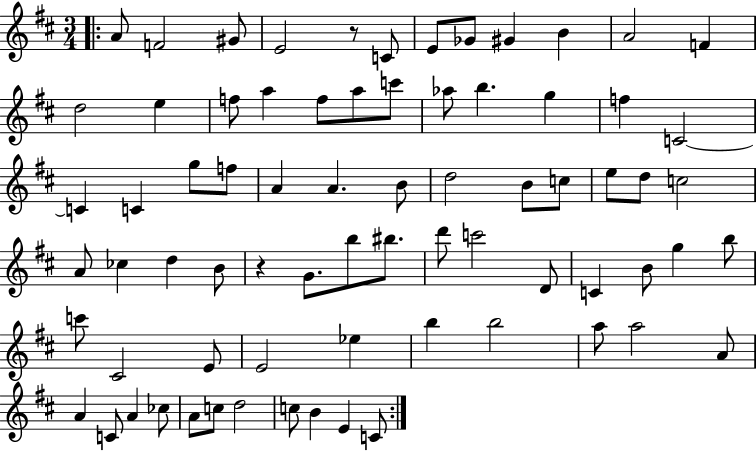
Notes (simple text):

A4/e F4/h G#4/e E4/h R/e C4/e E4/e Gb4/e G#4/q B4/q A4/h F4/q D5/h E5/q F5/e A5/q F5/e A5/e C6/e Ab5/e B5/q. G5/q F5/q C4/h C4/q C4/q G5/e F5/e A4/q A4/q. B4/e D5/h B4/e C5/e E5/e D5/e C5/h A4/e Cb5/q D5/q B4/e R/q G4/e. B5/e B#5/e. D6/e C6/h D4/e C4/q B4/e G5/q B5/e C6/e C#4/h E4/e E4/h Eb5/q B5/q B5/h A5/e A5/h A4/e A4/q C4/e A4/q Cb5/e A4/e C5/e D5/h C5/e B4/q E4/q C4/e